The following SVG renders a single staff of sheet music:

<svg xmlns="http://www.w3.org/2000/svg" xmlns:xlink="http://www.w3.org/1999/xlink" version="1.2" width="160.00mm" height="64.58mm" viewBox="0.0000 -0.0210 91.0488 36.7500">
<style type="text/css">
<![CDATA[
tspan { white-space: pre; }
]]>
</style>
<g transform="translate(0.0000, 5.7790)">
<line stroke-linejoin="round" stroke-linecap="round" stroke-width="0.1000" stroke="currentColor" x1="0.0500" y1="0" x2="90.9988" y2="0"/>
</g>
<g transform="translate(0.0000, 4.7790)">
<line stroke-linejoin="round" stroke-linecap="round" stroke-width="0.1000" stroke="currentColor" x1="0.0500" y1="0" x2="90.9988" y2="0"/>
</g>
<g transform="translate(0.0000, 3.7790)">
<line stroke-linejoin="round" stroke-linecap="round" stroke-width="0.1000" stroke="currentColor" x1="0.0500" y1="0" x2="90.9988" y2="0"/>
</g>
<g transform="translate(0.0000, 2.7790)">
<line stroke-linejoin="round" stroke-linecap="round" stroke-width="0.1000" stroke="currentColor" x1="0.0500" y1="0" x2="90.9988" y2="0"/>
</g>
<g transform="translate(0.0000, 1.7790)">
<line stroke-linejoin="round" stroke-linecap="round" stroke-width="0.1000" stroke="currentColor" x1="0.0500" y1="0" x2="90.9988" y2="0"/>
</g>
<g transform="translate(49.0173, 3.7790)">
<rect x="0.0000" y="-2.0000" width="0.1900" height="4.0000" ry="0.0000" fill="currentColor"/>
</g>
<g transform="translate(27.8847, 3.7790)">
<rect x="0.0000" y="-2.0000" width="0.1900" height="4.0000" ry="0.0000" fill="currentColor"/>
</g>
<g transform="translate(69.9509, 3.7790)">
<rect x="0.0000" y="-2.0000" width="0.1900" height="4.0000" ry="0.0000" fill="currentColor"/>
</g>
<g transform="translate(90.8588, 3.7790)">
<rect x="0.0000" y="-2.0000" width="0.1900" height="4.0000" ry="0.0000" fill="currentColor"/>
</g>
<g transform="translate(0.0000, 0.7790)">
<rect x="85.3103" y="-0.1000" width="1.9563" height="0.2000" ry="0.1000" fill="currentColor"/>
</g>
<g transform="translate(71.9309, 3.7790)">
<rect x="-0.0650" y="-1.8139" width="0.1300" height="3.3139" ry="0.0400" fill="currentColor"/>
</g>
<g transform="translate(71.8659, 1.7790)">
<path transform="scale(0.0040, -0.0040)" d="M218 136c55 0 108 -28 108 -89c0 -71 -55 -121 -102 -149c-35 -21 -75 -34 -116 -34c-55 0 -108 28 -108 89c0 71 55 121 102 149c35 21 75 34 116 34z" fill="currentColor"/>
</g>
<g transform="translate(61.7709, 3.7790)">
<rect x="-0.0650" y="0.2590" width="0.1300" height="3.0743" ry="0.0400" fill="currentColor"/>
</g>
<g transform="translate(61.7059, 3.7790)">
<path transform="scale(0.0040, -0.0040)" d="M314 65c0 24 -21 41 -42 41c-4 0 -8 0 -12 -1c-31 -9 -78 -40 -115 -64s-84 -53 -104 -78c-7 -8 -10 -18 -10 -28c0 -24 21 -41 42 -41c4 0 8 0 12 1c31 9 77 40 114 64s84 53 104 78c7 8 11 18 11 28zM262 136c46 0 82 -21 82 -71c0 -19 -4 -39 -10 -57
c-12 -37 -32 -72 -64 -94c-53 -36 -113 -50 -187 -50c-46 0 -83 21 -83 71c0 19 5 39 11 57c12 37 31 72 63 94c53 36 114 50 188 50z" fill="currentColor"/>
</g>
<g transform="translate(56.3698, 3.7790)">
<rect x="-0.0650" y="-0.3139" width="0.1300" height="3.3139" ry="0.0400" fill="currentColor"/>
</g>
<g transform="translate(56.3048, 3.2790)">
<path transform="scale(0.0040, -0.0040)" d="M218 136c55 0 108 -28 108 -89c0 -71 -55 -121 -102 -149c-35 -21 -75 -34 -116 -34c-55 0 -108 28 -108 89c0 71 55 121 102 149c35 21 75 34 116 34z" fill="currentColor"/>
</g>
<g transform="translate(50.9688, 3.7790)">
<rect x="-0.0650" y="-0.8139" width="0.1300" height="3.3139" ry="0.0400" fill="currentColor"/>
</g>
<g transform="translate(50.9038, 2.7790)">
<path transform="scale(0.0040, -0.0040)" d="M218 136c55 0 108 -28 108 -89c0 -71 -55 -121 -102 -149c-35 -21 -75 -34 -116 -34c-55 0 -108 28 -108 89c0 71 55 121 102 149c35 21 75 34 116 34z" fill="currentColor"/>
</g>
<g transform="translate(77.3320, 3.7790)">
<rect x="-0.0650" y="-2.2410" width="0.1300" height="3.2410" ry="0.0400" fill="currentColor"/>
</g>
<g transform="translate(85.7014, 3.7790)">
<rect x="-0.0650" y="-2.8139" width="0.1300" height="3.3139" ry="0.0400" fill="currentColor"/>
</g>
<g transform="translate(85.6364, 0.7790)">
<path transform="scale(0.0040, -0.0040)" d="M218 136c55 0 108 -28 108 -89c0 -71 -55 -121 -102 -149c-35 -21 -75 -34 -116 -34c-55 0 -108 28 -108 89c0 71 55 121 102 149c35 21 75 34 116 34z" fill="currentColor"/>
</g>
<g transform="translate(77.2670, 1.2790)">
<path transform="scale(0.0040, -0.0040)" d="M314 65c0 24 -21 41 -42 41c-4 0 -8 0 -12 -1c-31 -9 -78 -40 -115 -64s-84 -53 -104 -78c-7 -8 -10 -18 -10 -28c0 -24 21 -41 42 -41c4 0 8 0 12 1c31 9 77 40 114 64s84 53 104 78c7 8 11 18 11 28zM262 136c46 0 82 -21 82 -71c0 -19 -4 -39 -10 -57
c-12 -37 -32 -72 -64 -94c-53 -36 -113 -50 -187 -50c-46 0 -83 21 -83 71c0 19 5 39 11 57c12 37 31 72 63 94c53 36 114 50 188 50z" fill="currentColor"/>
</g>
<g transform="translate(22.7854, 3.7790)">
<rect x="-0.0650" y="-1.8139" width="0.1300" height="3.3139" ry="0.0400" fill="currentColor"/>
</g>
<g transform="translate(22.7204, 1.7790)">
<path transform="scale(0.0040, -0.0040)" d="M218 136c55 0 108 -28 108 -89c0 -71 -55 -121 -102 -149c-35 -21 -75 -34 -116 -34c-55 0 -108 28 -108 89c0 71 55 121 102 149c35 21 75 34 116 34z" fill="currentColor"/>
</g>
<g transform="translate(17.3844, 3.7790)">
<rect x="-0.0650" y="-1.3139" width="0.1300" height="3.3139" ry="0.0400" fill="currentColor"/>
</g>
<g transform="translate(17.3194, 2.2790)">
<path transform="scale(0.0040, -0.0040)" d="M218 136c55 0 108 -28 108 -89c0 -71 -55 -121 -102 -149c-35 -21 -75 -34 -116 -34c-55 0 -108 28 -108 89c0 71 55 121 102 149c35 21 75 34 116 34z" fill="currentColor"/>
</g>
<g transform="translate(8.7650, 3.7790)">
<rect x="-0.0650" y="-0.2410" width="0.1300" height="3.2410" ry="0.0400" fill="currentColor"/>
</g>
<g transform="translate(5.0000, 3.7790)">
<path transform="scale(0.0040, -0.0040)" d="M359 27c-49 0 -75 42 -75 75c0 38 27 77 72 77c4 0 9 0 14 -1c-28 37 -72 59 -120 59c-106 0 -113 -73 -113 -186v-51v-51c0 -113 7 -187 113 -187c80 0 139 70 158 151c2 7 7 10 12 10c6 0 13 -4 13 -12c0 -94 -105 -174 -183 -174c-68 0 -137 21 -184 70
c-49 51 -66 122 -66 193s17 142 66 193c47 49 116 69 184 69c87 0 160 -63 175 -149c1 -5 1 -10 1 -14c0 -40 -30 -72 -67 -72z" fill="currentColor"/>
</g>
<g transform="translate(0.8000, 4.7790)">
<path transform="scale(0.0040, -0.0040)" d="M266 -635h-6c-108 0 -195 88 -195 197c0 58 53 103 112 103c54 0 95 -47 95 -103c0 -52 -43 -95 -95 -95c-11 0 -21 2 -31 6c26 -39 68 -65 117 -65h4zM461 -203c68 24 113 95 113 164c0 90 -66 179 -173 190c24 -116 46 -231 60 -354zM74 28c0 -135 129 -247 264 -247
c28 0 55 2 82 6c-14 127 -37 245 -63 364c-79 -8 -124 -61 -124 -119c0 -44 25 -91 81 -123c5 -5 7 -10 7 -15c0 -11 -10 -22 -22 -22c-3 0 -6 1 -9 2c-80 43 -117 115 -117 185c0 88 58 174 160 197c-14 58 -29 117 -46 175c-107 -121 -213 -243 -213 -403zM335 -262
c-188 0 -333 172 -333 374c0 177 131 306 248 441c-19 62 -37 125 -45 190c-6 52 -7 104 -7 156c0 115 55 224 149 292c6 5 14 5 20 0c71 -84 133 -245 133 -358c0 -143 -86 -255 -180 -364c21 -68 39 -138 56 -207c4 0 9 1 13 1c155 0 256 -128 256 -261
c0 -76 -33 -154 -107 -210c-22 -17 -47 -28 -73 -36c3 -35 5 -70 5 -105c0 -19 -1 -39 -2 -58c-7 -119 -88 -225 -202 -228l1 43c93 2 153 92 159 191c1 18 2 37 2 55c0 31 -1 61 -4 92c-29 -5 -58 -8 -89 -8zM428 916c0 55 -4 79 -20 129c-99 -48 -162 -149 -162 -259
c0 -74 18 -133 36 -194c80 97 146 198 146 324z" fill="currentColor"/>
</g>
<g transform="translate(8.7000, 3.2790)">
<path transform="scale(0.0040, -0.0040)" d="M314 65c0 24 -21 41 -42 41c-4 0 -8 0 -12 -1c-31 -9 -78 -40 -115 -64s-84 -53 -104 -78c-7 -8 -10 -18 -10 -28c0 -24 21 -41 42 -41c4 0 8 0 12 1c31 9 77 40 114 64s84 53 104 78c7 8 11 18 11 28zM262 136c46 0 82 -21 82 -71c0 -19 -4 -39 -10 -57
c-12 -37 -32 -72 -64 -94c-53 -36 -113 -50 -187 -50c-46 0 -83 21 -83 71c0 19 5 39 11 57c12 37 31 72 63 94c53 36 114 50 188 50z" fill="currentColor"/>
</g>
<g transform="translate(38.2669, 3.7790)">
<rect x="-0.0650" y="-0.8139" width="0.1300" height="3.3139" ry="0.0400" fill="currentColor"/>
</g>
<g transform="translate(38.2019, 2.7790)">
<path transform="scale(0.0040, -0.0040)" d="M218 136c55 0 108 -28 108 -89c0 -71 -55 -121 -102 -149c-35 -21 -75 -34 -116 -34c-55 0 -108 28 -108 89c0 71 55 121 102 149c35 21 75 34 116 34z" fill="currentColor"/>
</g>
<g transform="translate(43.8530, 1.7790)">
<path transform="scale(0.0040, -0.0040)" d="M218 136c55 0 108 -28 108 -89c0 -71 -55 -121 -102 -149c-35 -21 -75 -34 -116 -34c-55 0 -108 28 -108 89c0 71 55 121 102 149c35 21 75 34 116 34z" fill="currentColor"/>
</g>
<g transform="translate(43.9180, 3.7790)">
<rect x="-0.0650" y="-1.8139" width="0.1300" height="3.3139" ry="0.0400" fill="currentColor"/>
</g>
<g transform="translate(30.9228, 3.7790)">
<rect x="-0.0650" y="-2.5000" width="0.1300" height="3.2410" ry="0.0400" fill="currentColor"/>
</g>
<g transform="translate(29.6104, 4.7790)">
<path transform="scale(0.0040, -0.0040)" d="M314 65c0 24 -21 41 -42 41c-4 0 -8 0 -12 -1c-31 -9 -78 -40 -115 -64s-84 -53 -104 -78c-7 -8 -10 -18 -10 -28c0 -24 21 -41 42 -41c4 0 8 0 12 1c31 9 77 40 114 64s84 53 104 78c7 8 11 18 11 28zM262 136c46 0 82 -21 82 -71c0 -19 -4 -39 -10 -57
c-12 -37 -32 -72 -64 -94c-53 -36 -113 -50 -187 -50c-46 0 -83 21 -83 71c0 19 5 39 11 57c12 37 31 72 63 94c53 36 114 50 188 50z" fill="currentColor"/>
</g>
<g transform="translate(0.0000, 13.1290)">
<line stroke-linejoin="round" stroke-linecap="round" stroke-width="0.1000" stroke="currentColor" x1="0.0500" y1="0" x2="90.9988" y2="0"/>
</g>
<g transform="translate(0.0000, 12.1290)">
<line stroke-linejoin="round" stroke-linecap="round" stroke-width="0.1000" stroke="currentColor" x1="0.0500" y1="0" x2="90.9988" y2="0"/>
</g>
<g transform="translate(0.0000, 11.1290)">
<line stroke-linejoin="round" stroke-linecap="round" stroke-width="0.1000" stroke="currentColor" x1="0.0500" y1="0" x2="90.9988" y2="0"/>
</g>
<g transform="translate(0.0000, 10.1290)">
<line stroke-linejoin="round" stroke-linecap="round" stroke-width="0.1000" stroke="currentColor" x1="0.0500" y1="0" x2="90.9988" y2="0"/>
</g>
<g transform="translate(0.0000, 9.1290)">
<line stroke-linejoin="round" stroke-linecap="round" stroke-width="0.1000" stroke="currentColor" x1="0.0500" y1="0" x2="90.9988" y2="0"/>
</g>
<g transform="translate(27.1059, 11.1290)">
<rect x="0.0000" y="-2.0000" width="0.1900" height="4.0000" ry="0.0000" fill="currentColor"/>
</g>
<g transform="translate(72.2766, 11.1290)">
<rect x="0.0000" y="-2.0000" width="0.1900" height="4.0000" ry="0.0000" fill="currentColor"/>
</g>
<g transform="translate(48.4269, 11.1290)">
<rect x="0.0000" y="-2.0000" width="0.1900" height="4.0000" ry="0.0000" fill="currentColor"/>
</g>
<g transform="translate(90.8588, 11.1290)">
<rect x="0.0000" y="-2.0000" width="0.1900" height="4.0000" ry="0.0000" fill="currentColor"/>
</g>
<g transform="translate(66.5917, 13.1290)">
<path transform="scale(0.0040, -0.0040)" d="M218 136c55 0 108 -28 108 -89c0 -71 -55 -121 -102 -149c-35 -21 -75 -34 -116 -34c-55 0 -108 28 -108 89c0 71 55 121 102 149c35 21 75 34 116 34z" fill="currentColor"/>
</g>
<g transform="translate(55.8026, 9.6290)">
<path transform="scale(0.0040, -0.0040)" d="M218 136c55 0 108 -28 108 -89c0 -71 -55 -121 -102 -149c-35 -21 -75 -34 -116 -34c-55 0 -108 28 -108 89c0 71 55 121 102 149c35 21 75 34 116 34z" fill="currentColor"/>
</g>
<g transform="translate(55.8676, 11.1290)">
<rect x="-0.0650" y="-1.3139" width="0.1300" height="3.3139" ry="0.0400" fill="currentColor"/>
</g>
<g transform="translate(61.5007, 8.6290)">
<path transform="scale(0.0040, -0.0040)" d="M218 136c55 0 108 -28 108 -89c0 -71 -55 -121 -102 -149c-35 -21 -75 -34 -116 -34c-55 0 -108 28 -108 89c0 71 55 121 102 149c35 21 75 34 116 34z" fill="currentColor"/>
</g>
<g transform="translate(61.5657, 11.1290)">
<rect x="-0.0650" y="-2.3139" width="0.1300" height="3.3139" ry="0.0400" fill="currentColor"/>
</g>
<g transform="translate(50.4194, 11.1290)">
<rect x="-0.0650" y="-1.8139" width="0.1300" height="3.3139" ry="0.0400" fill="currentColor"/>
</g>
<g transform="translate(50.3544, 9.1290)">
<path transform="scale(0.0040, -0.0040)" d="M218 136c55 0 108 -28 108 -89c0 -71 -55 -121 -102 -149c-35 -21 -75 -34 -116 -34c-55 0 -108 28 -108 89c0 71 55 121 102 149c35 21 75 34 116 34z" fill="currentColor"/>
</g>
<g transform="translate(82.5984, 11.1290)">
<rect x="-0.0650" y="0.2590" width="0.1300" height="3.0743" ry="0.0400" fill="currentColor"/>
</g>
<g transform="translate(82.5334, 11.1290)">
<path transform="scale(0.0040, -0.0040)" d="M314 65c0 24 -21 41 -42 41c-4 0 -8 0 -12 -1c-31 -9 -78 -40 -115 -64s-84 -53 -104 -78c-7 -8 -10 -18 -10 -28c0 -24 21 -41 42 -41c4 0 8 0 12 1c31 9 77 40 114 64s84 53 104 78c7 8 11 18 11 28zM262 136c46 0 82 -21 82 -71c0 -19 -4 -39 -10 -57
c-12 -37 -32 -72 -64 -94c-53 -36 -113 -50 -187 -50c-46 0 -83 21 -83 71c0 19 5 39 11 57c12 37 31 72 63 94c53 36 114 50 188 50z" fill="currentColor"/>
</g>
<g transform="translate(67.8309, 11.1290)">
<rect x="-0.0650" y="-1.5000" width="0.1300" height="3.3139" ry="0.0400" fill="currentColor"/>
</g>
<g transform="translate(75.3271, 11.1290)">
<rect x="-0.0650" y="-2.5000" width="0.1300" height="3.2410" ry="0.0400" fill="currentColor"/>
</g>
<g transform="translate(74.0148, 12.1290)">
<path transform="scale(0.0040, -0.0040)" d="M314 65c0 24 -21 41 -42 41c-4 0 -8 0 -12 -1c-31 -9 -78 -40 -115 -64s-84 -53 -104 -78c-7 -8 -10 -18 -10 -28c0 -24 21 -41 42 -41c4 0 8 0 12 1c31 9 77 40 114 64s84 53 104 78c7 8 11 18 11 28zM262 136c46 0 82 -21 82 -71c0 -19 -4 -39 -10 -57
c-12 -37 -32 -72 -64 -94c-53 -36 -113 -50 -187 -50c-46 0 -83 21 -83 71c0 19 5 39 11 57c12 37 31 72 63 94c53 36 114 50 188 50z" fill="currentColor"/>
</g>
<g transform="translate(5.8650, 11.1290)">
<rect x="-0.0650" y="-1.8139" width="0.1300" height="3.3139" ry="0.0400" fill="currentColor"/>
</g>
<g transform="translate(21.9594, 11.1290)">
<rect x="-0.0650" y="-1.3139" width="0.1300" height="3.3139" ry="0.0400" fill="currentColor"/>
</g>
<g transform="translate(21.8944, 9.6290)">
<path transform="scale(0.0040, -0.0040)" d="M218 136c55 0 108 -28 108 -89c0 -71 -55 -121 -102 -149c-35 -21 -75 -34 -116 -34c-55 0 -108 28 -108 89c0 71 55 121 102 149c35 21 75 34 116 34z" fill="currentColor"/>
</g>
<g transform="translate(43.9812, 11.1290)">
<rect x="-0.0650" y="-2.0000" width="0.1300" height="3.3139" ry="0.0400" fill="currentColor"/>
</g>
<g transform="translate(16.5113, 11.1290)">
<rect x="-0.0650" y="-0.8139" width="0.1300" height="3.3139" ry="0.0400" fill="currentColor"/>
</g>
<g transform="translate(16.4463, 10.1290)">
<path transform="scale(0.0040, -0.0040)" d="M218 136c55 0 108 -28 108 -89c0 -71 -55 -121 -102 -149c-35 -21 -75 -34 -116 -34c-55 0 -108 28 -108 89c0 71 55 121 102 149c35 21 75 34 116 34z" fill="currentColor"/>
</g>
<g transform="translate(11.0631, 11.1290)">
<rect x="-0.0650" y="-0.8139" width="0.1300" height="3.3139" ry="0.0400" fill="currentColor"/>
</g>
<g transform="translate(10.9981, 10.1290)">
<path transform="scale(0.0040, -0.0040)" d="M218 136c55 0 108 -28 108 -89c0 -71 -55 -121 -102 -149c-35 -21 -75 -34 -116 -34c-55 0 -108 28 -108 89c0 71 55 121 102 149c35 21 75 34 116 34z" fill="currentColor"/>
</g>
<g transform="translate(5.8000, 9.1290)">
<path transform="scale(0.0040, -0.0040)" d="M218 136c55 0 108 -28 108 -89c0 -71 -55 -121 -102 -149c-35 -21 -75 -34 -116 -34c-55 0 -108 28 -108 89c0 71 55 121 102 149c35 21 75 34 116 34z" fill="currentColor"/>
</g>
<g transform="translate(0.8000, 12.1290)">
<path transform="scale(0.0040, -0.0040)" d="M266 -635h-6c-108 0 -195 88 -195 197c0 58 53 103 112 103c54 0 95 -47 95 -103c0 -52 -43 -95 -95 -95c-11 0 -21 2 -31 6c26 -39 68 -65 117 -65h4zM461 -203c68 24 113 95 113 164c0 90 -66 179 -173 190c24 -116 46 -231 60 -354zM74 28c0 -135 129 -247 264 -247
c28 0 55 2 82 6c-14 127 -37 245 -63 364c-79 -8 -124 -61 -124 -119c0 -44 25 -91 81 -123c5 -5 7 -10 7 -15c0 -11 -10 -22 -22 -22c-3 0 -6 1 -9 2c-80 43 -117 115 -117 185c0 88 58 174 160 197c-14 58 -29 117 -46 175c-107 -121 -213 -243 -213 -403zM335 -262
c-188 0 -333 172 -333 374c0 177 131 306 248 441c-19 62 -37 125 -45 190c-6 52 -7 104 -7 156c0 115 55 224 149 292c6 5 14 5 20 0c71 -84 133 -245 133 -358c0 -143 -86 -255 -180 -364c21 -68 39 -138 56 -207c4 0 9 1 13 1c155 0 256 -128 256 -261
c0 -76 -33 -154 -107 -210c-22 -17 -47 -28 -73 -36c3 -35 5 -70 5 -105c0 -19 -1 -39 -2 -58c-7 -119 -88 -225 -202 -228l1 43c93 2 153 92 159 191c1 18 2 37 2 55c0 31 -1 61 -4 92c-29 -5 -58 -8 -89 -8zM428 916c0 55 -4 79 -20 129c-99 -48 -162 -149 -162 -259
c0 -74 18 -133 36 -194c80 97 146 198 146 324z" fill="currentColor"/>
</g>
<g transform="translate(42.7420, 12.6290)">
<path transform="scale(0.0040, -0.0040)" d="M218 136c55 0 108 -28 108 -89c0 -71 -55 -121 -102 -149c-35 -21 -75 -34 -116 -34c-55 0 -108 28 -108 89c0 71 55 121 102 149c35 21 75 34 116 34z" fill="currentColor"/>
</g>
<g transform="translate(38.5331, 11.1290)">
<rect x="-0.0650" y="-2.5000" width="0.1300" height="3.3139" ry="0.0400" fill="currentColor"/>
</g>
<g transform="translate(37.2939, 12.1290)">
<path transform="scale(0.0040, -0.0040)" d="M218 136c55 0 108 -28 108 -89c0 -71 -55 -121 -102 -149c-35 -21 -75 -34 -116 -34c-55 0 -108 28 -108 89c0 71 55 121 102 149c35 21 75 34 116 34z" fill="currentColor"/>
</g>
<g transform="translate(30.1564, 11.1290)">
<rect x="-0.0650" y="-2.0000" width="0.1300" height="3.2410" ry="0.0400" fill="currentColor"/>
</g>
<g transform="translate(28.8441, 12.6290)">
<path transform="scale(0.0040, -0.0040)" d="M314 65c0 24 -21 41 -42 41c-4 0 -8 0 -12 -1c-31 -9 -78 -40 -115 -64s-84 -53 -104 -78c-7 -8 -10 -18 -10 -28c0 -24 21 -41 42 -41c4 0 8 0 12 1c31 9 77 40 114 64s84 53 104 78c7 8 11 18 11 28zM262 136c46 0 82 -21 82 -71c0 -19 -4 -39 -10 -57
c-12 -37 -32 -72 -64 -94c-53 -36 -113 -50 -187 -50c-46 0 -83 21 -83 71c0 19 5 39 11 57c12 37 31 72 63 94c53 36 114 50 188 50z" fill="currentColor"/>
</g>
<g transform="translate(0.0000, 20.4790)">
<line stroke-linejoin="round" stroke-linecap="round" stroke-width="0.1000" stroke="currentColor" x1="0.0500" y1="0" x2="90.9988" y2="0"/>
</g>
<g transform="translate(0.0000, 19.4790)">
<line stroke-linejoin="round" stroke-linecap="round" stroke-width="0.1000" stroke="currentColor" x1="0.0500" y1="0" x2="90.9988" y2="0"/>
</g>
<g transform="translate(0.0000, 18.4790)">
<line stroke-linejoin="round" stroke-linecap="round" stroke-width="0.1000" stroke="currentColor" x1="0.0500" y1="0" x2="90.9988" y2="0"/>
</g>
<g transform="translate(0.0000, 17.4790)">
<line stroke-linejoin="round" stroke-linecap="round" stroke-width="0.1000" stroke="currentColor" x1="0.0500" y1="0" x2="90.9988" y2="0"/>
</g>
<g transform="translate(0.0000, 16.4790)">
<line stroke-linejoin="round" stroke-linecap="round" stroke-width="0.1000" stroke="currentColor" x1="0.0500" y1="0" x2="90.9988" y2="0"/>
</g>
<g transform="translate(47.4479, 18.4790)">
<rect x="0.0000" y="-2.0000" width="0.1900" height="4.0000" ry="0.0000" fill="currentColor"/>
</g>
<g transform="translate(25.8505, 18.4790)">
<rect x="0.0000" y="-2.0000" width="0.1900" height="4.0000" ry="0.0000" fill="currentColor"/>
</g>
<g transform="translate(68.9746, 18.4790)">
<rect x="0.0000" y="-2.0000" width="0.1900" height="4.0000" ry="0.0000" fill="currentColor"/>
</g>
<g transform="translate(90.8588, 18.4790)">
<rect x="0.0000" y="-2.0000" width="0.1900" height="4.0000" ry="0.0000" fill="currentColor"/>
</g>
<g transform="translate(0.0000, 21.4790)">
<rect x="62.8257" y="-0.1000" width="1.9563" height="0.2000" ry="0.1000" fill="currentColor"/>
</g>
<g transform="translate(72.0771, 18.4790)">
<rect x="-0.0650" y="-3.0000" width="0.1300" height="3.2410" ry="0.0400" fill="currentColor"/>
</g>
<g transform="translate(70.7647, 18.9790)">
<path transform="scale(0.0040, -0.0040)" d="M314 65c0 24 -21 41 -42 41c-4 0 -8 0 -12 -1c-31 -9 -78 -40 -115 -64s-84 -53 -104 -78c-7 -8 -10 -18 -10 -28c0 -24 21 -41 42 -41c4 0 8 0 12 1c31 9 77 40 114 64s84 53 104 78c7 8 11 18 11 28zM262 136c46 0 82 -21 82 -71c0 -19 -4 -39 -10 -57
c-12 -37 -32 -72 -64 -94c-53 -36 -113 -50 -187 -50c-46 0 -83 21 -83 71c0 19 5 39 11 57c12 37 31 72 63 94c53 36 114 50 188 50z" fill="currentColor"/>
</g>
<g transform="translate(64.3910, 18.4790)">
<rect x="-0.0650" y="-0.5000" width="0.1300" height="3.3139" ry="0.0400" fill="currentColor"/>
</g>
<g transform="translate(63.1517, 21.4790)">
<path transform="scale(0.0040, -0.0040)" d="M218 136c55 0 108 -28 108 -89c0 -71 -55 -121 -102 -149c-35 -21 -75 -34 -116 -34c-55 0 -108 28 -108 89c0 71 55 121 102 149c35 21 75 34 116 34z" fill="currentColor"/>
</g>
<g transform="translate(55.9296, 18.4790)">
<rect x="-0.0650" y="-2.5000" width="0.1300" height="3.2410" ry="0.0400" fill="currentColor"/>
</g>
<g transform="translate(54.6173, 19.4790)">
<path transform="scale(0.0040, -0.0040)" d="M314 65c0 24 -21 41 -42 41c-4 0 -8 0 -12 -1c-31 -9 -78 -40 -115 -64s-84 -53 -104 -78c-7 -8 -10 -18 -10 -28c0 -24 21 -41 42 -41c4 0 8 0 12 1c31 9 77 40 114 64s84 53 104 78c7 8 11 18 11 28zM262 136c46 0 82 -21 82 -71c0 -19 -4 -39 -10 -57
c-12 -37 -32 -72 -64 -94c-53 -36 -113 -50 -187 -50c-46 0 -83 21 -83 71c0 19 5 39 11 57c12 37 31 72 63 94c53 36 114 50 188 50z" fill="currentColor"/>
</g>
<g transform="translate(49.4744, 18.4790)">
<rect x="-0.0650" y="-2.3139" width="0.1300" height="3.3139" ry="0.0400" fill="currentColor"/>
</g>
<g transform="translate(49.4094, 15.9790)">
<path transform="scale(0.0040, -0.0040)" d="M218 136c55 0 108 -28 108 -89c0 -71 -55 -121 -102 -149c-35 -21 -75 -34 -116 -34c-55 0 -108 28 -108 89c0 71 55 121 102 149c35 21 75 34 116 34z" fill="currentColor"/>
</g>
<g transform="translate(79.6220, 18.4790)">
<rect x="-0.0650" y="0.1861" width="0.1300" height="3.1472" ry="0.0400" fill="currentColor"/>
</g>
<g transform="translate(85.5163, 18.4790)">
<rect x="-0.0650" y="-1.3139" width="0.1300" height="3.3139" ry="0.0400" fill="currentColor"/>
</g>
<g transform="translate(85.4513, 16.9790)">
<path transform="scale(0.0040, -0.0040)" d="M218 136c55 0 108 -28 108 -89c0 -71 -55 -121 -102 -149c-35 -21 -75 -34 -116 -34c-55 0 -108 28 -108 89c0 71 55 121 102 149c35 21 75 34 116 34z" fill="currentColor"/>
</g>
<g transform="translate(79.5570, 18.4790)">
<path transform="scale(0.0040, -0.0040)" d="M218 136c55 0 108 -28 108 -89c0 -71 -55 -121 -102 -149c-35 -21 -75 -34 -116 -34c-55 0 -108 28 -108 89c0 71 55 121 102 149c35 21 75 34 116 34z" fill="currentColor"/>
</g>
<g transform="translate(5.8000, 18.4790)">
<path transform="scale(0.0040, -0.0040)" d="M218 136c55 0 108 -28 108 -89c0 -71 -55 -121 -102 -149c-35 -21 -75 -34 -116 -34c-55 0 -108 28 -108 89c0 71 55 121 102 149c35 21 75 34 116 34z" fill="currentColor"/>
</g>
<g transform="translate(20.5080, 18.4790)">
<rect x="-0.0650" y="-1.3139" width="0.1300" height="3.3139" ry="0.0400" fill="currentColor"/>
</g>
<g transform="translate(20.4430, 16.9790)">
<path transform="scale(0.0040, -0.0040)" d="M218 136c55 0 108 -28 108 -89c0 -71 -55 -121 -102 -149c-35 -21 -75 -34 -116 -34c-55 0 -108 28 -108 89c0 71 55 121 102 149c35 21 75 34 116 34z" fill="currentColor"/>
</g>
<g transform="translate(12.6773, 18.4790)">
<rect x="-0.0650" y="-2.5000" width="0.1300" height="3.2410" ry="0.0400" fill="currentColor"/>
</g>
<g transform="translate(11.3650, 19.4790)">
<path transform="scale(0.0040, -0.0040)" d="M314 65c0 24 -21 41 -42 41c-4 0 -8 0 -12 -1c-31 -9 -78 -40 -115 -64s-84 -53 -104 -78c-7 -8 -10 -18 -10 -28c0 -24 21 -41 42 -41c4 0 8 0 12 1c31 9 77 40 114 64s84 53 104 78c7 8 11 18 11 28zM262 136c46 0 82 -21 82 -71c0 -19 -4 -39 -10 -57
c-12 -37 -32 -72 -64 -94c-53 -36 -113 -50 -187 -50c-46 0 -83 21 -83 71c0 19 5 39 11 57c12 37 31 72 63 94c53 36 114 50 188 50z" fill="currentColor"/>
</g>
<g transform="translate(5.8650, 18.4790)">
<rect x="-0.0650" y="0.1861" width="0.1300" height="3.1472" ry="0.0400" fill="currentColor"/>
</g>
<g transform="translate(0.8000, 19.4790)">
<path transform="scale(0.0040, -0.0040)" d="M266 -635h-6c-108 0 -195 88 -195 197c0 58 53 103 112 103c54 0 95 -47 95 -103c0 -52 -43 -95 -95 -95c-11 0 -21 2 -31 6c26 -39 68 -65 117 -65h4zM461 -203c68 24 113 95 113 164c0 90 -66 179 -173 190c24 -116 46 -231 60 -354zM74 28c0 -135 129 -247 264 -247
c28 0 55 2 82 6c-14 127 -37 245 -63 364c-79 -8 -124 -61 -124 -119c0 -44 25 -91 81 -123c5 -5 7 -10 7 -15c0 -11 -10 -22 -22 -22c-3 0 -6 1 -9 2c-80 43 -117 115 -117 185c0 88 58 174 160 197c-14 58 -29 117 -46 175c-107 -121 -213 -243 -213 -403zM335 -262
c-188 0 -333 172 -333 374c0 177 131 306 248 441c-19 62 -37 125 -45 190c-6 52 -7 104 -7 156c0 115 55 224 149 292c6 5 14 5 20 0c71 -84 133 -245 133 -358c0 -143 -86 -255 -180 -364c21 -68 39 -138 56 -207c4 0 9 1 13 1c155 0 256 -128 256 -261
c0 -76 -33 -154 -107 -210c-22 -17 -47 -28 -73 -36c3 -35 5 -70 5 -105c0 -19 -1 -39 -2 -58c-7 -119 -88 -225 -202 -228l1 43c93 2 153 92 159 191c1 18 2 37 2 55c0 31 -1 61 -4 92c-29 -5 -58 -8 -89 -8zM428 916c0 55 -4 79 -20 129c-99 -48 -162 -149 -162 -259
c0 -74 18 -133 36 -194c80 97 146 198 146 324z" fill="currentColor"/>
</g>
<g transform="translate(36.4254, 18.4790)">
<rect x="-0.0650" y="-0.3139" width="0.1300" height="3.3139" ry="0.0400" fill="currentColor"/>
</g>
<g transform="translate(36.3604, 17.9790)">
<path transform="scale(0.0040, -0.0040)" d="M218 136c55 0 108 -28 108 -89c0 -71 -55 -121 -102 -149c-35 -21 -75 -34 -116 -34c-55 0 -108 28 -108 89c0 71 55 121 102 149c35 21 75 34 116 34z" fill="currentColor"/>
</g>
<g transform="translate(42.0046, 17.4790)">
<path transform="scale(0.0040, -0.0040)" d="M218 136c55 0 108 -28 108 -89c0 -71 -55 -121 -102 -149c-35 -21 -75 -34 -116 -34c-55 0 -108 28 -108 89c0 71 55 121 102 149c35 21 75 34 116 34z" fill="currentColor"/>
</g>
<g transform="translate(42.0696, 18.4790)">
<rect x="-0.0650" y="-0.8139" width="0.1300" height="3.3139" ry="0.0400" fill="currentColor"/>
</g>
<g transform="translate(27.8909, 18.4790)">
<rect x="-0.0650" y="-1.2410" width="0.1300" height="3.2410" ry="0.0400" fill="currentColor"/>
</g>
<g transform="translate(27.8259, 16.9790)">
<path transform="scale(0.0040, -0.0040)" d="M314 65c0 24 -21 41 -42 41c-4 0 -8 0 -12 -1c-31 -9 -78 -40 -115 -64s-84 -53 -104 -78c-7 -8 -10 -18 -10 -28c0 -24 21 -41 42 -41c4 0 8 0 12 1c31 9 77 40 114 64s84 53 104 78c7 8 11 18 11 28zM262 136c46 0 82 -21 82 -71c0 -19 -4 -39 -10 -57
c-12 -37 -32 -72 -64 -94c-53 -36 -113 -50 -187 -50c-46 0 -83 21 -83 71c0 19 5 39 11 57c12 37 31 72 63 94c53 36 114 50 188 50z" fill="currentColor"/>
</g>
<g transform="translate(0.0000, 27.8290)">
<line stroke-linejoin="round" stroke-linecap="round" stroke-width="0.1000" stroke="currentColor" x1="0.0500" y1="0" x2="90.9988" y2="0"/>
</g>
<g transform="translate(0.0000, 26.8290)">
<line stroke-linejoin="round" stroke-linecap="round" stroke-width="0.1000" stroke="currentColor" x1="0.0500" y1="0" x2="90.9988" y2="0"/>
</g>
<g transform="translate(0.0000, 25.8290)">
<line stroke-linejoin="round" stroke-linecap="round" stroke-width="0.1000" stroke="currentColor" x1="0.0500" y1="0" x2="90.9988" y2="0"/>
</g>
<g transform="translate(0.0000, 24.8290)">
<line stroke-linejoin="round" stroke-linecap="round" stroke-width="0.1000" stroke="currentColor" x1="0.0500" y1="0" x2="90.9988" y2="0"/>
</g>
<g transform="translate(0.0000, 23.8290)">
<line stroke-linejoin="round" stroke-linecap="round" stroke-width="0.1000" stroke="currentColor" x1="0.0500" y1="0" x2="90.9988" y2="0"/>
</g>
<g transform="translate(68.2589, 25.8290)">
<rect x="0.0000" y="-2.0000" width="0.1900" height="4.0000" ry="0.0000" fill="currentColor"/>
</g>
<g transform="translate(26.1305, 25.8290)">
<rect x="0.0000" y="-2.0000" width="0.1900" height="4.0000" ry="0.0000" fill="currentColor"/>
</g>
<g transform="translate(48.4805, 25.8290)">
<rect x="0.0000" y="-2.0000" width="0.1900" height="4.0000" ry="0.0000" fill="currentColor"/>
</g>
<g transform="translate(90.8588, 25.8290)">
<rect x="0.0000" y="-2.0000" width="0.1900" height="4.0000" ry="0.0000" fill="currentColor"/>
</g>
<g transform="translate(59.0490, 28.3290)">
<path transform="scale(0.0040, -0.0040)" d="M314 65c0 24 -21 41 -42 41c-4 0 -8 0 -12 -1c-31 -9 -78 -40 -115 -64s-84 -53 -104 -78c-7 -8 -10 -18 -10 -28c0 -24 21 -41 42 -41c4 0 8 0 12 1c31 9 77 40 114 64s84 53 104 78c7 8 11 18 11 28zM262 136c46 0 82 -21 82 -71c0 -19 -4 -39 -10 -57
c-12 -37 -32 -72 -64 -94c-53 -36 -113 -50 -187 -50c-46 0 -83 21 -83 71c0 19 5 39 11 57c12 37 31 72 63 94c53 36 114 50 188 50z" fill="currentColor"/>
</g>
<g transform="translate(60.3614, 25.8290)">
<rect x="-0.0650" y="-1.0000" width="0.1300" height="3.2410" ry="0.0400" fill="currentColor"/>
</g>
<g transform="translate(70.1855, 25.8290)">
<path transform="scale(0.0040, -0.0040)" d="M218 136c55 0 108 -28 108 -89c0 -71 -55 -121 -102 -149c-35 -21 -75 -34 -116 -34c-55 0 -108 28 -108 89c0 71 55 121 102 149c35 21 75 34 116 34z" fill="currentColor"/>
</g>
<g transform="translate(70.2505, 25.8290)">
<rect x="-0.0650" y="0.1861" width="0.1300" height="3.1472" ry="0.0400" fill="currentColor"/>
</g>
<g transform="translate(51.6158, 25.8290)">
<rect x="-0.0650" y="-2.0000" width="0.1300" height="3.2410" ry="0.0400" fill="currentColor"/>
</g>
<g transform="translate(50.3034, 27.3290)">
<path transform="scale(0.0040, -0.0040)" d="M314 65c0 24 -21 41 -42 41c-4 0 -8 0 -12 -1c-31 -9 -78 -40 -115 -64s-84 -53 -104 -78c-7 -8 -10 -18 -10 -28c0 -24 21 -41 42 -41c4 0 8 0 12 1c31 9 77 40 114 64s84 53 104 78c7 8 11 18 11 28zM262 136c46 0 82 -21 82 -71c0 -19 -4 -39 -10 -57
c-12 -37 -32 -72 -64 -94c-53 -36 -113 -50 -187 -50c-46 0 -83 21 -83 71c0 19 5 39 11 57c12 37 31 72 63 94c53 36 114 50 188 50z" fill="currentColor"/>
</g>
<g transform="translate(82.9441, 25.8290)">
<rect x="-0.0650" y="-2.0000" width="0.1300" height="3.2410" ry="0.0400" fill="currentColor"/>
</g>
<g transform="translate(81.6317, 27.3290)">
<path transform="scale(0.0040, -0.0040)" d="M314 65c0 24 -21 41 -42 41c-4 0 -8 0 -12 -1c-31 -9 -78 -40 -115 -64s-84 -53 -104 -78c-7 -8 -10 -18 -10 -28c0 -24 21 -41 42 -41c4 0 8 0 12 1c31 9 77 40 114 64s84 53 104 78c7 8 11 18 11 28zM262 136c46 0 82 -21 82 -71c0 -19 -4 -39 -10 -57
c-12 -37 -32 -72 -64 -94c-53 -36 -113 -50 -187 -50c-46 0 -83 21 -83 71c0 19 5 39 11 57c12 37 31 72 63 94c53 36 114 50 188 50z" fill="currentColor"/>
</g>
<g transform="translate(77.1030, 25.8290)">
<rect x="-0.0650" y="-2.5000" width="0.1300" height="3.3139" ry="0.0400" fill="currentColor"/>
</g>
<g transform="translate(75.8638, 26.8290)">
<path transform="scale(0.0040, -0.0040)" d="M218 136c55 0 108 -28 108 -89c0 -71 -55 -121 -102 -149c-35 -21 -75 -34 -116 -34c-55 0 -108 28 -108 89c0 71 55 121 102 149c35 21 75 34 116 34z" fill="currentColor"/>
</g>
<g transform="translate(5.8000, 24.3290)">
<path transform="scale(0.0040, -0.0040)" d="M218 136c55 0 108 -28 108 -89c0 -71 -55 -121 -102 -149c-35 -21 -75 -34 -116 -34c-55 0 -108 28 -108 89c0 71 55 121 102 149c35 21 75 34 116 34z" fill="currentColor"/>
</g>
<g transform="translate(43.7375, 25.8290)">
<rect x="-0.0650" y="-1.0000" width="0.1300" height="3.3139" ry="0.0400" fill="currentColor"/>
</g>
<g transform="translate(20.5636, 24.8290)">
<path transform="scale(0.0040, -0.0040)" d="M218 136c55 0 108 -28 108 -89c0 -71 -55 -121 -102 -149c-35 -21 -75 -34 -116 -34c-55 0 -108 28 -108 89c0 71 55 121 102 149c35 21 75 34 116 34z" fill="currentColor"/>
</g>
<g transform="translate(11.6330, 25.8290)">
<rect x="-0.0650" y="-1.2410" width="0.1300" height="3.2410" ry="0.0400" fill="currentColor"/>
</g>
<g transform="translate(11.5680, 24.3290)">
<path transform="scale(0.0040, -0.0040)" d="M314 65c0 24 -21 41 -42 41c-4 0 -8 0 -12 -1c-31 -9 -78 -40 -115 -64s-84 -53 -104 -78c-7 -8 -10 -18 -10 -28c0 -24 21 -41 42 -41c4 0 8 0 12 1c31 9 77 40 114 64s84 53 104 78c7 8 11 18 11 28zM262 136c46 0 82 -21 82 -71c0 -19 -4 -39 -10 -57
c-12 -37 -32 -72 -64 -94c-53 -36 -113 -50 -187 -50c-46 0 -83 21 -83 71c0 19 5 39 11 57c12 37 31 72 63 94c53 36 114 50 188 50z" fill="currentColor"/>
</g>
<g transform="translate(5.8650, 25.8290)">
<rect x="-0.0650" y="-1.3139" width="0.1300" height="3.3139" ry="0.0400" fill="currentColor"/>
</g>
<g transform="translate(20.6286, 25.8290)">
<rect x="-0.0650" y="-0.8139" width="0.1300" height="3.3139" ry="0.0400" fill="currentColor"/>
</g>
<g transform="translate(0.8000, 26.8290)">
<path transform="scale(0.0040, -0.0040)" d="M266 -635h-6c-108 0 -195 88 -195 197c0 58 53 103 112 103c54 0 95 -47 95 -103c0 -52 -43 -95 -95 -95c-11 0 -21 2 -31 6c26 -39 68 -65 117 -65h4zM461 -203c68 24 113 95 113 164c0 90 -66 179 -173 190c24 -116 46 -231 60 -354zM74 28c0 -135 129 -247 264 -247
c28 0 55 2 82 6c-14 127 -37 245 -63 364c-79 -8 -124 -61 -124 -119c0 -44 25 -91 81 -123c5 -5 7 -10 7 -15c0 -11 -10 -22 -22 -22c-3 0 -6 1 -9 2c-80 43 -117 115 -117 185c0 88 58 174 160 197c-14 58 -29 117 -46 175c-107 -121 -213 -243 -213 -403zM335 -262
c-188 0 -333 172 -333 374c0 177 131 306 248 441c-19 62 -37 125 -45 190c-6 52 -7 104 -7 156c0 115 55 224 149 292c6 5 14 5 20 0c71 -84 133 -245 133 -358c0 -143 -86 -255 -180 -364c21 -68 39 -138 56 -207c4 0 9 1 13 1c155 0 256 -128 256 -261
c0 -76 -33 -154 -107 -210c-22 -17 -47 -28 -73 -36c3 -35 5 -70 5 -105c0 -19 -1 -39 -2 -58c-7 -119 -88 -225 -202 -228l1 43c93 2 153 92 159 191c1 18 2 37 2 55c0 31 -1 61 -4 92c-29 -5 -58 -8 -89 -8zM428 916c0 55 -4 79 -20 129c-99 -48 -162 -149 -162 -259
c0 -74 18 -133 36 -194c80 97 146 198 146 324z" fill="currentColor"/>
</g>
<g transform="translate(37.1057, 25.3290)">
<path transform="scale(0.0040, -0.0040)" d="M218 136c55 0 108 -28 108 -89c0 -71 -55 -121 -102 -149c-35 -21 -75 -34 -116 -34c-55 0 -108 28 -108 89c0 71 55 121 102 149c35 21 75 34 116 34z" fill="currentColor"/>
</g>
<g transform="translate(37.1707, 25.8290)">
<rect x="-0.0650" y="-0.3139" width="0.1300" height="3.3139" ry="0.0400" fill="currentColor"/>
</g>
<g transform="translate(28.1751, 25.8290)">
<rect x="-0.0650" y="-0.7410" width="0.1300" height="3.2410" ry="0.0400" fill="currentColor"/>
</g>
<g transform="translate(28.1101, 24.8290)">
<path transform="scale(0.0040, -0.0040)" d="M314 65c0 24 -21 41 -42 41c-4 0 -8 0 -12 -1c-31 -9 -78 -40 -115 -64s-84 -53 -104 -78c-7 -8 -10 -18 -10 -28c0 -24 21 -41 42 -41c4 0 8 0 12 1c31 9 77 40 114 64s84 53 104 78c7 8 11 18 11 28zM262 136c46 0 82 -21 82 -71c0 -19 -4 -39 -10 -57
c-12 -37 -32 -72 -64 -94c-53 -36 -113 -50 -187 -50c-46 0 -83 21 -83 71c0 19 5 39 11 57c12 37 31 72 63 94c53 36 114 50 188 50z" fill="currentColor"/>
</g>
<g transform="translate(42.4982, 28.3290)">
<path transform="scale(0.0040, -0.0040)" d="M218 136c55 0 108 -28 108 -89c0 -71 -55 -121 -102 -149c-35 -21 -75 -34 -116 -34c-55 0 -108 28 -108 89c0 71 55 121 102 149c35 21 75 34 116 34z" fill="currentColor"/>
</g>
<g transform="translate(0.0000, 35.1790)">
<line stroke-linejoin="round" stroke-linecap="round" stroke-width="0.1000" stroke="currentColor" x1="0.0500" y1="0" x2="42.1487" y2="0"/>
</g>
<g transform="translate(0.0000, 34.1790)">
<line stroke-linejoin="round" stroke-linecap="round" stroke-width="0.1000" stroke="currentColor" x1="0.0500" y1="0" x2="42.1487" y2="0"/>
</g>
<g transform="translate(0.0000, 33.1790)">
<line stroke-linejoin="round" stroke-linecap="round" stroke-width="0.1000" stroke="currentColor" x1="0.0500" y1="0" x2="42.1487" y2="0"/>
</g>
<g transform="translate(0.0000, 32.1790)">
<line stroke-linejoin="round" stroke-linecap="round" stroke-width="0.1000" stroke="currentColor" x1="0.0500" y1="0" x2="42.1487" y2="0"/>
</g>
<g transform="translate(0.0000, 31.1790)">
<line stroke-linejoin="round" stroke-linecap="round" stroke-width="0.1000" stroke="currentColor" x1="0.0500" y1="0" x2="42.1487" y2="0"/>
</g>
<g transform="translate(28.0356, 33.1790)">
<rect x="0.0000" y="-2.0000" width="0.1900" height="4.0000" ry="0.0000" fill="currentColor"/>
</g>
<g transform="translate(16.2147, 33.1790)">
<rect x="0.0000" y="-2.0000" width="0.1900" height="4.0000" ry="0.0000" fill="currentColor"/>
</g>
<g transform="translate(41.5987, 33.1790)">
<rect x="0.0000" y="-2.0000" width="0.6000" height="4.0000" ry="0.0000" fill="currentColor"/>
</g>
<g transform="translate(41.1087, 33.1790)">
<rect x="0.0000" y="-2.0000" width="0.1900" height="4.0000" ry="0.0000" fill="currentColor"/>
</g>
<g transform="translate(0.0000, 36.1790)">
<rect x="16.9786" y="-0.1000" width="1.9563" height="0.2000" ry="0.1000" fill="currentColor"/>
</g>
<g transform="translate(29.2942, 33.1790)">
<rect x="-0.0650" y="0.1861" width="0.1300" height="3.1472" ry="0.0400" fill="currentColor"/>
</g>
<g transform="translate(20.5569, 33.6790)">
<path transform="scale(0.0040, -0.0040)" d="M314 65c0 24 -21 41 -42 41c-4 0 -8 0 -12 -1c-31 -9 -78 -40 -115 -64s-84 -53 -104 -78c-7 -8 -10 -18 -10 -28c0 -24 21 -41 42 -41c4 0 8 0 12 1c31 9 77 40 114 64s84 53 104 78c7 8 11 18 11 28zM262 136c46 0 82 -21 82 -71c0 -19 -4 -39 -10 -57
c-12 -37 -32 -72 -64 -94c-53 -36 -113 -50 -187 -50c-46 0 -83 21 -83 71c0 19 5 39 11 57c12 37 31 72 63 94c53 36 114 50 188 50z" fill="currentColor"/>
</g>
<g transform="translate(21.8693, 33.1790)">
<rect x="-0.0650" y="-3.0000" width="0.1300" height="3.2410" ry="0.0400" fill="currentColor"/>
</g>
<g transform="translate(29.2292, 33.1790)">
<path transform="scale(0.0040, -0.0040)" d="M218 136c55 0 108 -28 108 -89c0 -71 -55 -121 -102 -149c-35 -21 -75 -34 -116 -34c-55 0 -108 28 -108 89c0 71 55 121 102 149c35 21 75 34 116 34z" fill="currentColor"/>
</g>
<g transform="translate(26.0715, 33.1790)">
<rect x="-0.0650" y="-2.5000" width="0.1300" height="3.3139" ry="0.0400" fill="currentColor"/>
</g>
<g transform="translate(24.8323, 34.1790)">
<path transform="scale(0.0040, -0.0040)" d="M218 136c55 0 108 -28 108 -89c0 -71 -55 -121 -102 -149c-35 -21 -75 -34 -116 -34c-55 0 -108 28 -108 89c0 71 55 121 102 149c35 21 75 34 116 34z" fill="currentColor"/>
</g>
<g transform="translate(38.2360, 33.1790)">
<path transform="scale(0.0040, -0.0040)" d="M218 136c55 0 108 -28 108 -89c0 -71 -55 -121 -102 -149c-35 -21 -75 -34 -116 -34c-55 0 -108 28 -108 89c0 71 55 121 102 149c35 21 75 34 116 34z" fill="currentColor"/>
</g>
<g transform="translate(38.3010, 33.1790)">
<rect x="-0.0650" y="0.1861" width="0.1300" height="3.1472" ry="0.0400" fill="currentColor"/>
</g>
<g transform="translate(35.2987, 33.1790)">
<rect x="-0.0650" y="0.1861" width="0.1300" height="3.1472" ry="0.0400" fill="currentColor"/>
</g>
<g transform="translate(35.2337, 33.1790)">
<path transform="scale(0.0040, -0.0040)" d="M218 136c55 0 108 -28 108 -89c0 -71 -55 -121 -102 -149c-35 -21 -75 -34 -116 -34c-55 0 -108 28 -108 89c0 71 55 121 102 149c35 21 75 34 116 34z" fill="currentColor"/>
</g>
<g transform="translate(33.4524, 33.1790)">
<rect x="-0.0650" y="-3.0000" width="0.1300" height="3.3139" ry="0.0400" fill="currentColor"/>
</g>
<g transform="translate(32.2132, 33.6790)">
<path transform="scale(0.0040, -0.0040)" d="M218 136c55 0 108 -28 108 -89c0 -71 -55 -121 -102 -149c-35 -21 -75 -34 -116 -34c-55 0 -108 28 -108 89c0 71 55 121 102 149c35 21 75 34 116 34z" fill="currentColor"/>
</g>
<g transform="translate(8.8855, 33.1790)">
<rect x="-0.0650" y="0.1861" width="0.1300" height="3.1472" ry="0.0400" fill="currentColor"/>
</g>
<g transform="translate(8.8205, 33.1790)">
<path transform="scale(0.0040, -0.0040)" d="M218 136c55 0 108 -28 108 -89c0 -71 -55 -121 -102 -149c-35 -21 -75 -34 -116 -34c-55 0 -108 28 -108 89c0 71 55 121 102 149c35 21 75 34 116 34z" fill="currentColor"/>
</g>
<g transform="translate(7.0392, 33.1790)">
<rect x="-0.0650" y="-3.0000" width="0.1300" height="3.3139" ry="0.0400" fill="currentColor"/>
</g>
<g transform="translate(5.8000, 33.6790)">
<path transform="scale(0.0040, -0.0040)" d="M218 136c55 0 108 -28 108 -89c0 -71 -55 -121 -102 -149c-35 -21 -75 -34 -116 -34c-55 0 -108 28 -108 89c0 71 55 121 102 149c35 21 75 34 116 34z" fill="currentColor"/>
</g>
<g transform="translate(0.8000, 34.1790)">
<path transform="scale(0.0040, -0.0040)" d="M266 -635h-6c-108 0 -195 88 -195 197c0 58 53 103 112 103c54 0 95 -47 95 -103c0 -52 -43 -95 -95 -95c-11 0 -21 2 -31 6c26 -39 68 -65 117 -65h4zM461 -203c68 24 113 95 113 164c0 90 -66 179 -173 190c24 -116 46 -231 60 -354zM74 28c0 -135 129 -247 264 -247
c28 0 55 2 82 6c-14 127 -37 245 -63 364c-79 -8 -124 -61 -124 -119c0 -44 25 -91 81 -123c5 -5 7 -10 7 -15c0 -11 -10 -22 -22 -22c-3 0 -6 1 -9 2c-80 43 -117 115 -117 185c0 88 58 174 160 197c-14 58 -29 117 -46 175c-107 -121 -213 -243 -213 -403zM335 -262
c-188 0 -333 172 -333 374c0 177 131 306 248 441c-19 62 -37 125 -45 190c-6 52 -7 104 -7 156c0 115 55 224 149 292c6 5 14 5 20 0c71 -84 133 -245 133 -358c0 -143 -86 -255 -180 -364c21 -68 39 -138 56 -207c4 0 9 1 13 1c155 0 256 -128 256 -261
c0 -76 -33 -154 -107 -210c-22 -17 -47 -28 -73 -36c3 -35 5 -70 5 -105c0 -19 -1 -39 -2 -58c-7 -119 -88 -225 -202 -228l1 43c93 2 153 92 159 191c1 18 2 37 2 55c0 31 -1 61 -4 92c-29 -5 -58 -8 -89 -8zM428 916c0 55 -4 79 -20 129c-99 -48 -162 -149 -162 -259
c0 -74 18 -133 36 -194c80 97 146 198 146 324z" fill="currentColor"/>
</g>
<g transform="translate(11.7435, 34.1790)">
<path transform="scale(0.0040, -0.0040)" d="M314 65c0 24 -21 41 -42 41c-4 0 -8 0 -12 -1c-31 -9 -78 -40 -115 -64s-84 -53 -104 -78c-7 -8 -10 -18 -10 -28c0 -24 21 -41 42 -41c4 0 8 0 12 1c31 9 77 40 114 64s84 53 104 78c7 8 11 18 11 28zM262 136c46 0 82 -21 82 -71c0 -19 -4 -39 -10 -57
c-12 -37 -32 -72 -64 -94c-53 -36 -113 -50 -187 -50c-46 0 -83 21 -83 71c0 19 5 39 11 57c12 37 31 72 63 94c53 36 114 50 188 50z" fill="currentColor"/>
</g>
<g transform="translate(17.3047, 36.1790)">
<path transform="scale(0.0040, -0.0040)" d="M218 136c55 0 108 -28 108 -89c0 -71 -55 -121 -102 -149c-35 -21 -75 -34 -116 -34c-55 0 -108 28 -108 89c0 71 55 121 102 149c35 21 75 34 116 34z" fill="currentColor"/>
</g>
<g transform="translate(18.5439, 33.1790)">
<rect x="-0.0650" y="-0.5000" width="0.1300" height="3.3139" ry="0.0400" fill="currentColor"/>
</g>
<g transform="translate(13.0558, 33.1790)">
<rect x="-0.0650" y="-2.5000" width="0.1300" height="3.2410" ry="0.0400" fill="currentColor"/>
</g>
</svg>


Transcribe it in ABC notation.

X:1
T:
M:C
L:1/8
K:C
c4 e2 f2 | G4 d2 f2 | d2 c2 B4 | f2 g4 a2 |
f2 d2 d2 e2 | F4 G2 F2 | f2 e2 g2 E2 | G4 B4 |
B2 G4 e2 | e4 c2 d2 | g2 G4 C2 | A4 B2 e2 |
e2 e4 d2 | d4 c2 D2 | F4 D4 | B2 G2 F4 |
A2 B2 G4 | C2 A4 G2 | B2 A2 B2 B2 |]